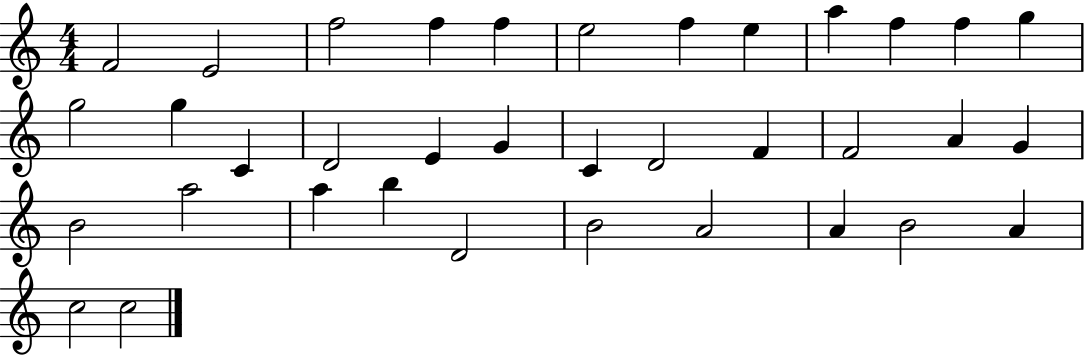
F4/h E4/h F5/h F5/q F5/q E5/h F5/q E5/q A5/q F5/q F5/q G5/q G5/h G5/q C4/q D4/h E4/q G4/q C4/q D4/h F4/q F4/h A4/q G4/q B4/h A5/h A5/q B5/q D4/h B4/h A4/h A4/q B4/h A4/q C5/h C5/h